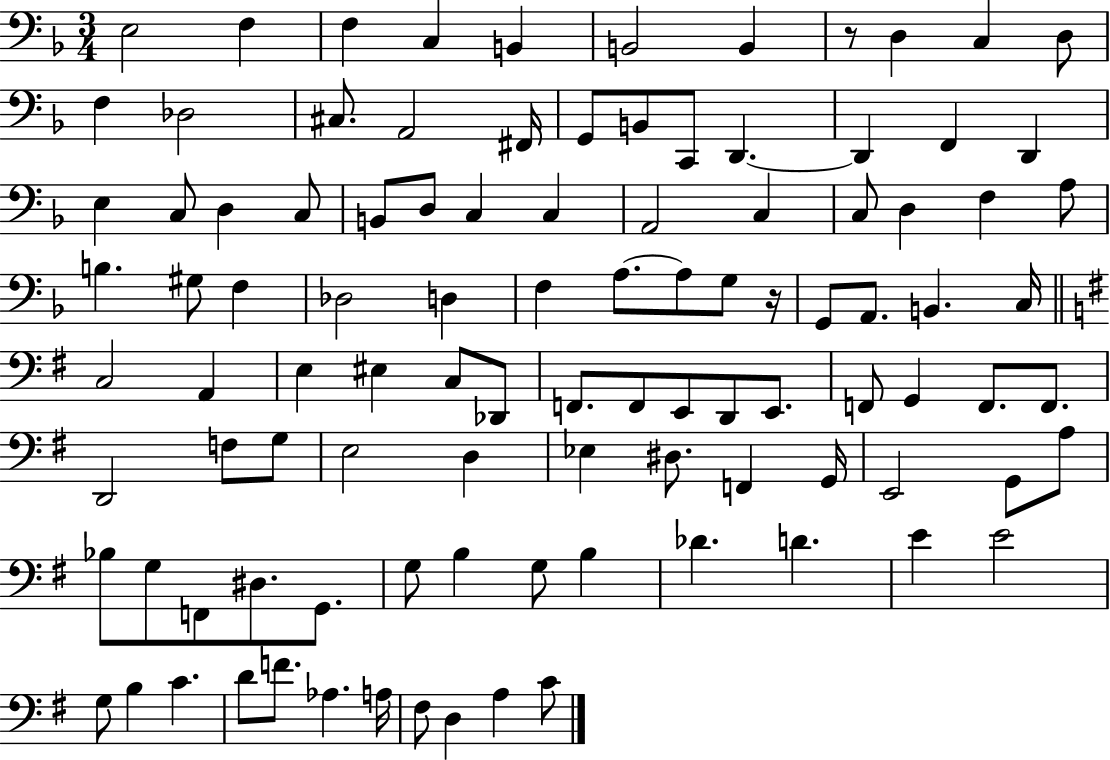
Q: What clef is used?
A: bass